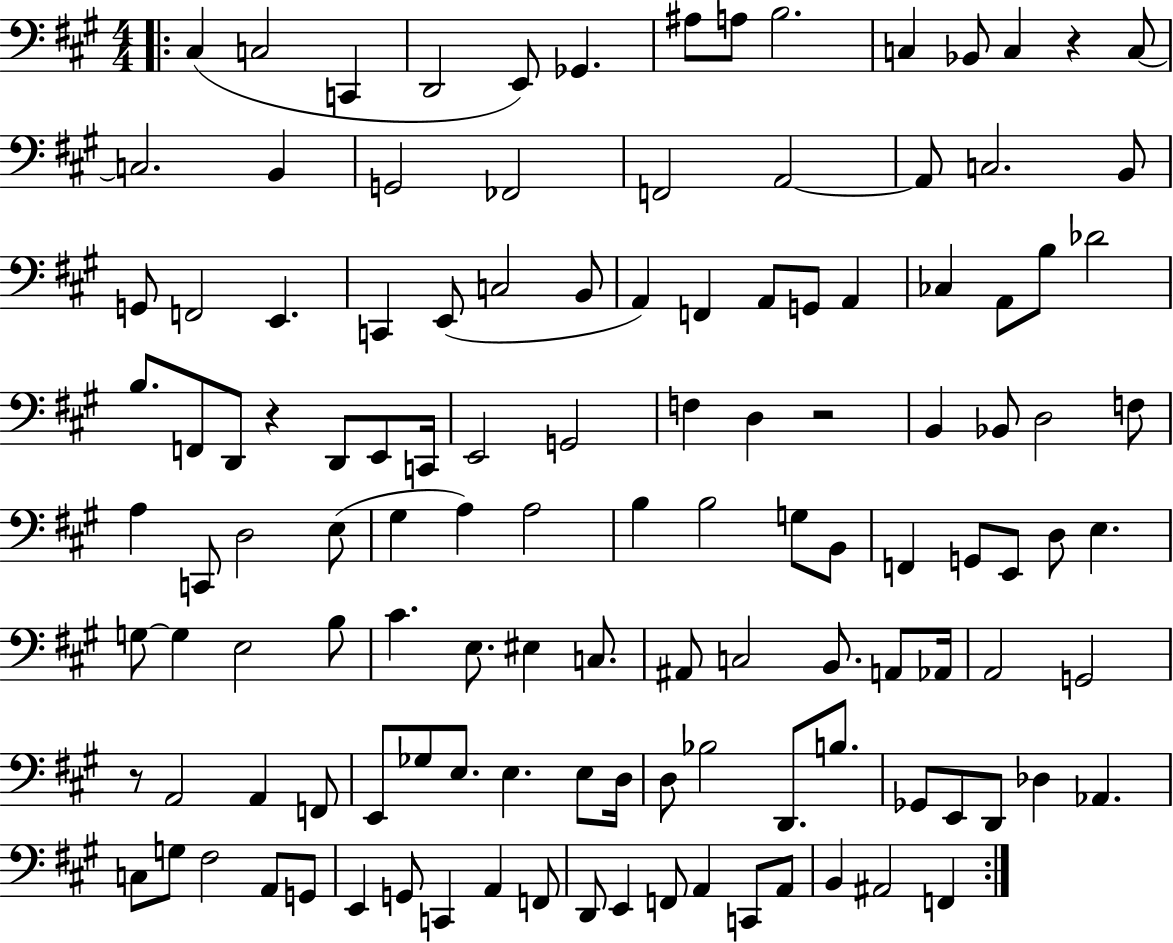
{
  \clef bass
  \numericTimeSignature
  \time 4/4
  \key a \major
  \repeat volta 2 { \bar ".|:" cis4( c2 c,4 | d,2 e,8) ges,4. | ais8 a8 b2. | c4 bes,8 c4 r4 c8~ | \break c2. b,4 | g,2 fes,2 | f,2 a,2~ | a,8 c2. b,8 | \break g,8 f,2 e,4. | c,4 e,8( c2 b,8 | a,4) f,4 a,8 g,8 a,4 | ces4 a,8 b8 des'2 | \break b8. f,8 d,8 r4 d,8 e,8 c,16 | e,2 g,2 | f4 d4 r2 | b,4 bes,8 d2 f8 | \break a4 c,8 d2 e8( | gis4 a4) a2 | b4 b2 g8 b,8 | f,4 g,8 e,8 d8 e4. | \break g8~ g4 e2 b8 | cis'4. e8. eis4 c8. | ais,8 c2 b,8. a,8 aes,16 | a,2 g,2 | \break r8 a,2 a,4 f,8 | e,8 ges8 e8. e4. e8 d16 | d8 bes2 d,8. b8. | ges,8 e,8 d,8 des4 aes,4. | \break c8 g8 fis2 a,8 g,8 | e,4 g,8 c,4 a,4 f,8 | d,8 e,4 f,8 a,4 c,8 a,8 | b,4 ais,2 f,4 | \break }
}